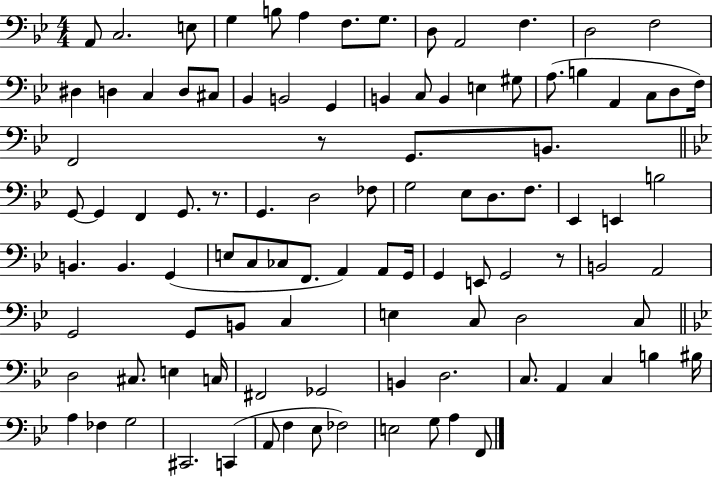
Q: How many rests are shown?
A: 3